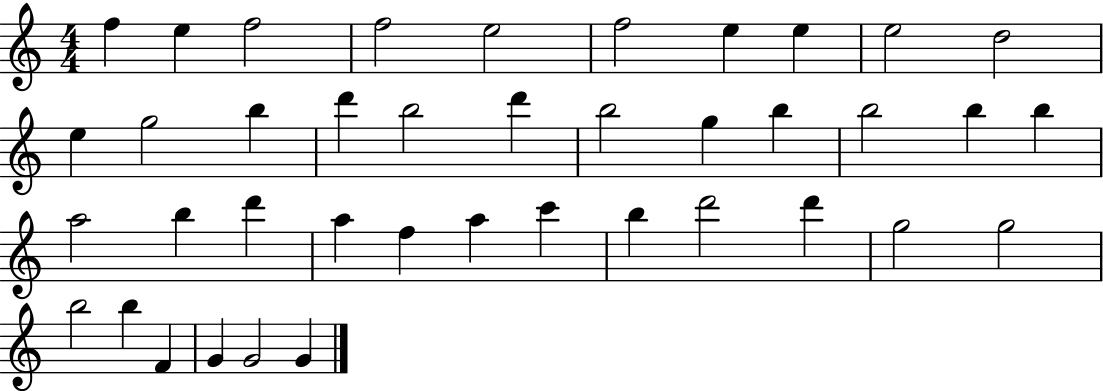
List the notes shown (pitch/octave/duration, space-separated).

F5/q E5/q F5/h F5/h E5/h F5/h E5/q E5/q E5/h D5/h E5/q G5/h B5/q D6/q B5/h D6/q B5/h G5/q B5/q B5/h B5/q B5/q A5/h B5/q D6/q A5/q F5/q A5/q C6/q B5/q D6/h D6/q G5/h G5/h B5/h B5/q F4/q G4/q G4/h G4/q